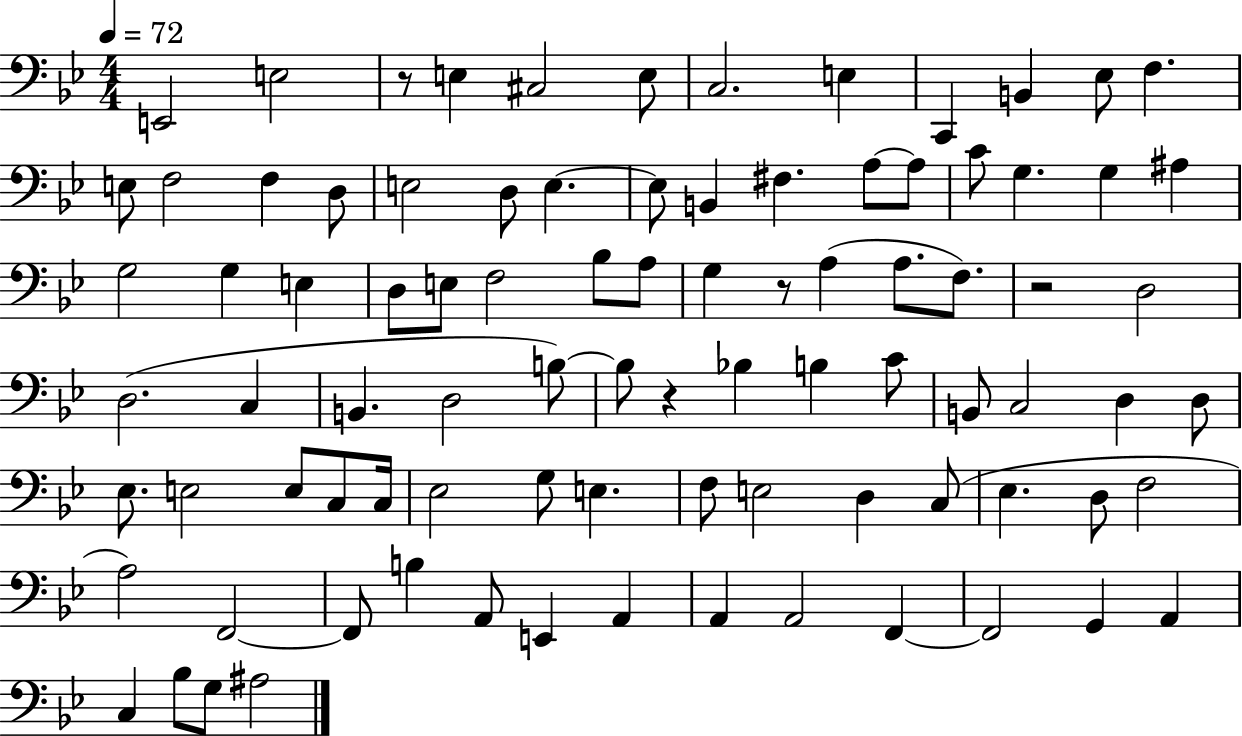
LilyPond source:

{
  \clef bass
  \numericTimeSignature
  \time 4/4
  \key bes \major
  \tempo 4 = 72
  e,2 e2 | r8 e4 cis2 e8 | c2. e4 | c,4 b,4 ees8 f4. | \break e8 f2 f4 d8 | e2 d8 e4.~ | e8 b,4 fis4. a8~ a8 | c'8 g4. g4 ais4 | \break g2 g4 e4 | d8 e8 f2 bes8 a8 | g4 r8 a4( a8. f8.) | r2 d2 | \break d2.( c4 | b,4. d2 b8~) | b8 r4 bes4 b4 c'8 | b,8 c2 d4 d8 | \break ees8. e2 e8 c8 c16 | ees2 g8 e4. | f8 e2 d4 c8( | ees4. d8 f2 | \break a2) f,2~ | f,8 b4 a,8 e,4 a,4 | a,4 a,2 f,4~ | f,2 g,4 a,4 | \break c4 bes8 g8 ais2 | \bar "|."
}